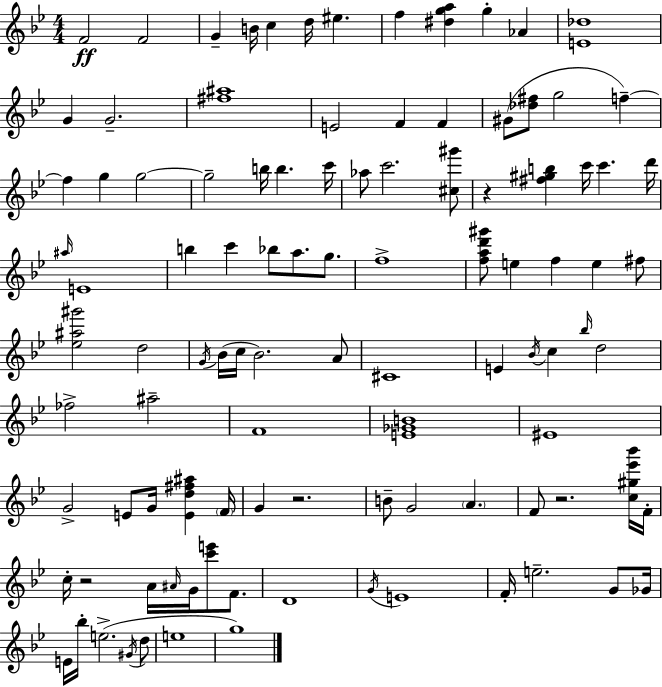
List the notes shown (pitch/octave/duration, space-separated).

F4/h F4/h G4/q B4/s C5/q D5/s E#5/q. F5/q [D#5,G5,A5]/q G5/q Ab4/q [E4,Db5]/w G4/q G4/h. [F#5,A#5]/w E4/h F4/q F4/q G#4/e [Db5,F#5]/e G5/h F5/q F5/q G5/q G5/h G5/h B5/s B5/q. C6/s Ab5/e C6/h. [C#5,G#6]/e R/q [F#5,G#5,B5]/q C6/s C6/q. D6/s {A#5/s} E4/w B5/q C6/q Bb5/e A5/e. G5/e. F5/w [F5,A5,D6,G#6]/e E5/q F5/q E5/q F#5/e [Eb5,A#5,G#6]/h D5/h {G4/s} Bb4/s C5/s Bb4/h. A4/e C#4/w E4/q {Bb4/s} C5/q {Bb5/s} D5/h Fb5/h A#5/h F4/w [E4,Gb4,B4]/w E#4/w G4/h E4/e G4/s [E4,D5,F#5,A#5]/q F4/s G4/q R/h. B4/e G4/h A4/q. F4/e R/h. [C5,G#5,Eb6,Bb6]/s F4/s C5/s R/h A4/s {A#4/s} G4/s [C6,E6]/e F4/e. D4/w {G4/s} E4/w F4/s E5/h. G4/e Gb4/s E4/s Bb5/s E5/h. {G#4/s} D5/e E5/w G5/w